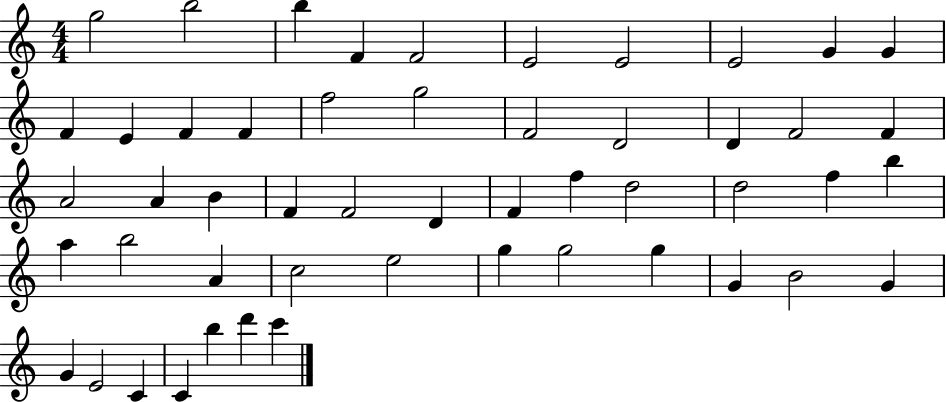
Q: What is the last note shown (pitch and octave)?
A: C6